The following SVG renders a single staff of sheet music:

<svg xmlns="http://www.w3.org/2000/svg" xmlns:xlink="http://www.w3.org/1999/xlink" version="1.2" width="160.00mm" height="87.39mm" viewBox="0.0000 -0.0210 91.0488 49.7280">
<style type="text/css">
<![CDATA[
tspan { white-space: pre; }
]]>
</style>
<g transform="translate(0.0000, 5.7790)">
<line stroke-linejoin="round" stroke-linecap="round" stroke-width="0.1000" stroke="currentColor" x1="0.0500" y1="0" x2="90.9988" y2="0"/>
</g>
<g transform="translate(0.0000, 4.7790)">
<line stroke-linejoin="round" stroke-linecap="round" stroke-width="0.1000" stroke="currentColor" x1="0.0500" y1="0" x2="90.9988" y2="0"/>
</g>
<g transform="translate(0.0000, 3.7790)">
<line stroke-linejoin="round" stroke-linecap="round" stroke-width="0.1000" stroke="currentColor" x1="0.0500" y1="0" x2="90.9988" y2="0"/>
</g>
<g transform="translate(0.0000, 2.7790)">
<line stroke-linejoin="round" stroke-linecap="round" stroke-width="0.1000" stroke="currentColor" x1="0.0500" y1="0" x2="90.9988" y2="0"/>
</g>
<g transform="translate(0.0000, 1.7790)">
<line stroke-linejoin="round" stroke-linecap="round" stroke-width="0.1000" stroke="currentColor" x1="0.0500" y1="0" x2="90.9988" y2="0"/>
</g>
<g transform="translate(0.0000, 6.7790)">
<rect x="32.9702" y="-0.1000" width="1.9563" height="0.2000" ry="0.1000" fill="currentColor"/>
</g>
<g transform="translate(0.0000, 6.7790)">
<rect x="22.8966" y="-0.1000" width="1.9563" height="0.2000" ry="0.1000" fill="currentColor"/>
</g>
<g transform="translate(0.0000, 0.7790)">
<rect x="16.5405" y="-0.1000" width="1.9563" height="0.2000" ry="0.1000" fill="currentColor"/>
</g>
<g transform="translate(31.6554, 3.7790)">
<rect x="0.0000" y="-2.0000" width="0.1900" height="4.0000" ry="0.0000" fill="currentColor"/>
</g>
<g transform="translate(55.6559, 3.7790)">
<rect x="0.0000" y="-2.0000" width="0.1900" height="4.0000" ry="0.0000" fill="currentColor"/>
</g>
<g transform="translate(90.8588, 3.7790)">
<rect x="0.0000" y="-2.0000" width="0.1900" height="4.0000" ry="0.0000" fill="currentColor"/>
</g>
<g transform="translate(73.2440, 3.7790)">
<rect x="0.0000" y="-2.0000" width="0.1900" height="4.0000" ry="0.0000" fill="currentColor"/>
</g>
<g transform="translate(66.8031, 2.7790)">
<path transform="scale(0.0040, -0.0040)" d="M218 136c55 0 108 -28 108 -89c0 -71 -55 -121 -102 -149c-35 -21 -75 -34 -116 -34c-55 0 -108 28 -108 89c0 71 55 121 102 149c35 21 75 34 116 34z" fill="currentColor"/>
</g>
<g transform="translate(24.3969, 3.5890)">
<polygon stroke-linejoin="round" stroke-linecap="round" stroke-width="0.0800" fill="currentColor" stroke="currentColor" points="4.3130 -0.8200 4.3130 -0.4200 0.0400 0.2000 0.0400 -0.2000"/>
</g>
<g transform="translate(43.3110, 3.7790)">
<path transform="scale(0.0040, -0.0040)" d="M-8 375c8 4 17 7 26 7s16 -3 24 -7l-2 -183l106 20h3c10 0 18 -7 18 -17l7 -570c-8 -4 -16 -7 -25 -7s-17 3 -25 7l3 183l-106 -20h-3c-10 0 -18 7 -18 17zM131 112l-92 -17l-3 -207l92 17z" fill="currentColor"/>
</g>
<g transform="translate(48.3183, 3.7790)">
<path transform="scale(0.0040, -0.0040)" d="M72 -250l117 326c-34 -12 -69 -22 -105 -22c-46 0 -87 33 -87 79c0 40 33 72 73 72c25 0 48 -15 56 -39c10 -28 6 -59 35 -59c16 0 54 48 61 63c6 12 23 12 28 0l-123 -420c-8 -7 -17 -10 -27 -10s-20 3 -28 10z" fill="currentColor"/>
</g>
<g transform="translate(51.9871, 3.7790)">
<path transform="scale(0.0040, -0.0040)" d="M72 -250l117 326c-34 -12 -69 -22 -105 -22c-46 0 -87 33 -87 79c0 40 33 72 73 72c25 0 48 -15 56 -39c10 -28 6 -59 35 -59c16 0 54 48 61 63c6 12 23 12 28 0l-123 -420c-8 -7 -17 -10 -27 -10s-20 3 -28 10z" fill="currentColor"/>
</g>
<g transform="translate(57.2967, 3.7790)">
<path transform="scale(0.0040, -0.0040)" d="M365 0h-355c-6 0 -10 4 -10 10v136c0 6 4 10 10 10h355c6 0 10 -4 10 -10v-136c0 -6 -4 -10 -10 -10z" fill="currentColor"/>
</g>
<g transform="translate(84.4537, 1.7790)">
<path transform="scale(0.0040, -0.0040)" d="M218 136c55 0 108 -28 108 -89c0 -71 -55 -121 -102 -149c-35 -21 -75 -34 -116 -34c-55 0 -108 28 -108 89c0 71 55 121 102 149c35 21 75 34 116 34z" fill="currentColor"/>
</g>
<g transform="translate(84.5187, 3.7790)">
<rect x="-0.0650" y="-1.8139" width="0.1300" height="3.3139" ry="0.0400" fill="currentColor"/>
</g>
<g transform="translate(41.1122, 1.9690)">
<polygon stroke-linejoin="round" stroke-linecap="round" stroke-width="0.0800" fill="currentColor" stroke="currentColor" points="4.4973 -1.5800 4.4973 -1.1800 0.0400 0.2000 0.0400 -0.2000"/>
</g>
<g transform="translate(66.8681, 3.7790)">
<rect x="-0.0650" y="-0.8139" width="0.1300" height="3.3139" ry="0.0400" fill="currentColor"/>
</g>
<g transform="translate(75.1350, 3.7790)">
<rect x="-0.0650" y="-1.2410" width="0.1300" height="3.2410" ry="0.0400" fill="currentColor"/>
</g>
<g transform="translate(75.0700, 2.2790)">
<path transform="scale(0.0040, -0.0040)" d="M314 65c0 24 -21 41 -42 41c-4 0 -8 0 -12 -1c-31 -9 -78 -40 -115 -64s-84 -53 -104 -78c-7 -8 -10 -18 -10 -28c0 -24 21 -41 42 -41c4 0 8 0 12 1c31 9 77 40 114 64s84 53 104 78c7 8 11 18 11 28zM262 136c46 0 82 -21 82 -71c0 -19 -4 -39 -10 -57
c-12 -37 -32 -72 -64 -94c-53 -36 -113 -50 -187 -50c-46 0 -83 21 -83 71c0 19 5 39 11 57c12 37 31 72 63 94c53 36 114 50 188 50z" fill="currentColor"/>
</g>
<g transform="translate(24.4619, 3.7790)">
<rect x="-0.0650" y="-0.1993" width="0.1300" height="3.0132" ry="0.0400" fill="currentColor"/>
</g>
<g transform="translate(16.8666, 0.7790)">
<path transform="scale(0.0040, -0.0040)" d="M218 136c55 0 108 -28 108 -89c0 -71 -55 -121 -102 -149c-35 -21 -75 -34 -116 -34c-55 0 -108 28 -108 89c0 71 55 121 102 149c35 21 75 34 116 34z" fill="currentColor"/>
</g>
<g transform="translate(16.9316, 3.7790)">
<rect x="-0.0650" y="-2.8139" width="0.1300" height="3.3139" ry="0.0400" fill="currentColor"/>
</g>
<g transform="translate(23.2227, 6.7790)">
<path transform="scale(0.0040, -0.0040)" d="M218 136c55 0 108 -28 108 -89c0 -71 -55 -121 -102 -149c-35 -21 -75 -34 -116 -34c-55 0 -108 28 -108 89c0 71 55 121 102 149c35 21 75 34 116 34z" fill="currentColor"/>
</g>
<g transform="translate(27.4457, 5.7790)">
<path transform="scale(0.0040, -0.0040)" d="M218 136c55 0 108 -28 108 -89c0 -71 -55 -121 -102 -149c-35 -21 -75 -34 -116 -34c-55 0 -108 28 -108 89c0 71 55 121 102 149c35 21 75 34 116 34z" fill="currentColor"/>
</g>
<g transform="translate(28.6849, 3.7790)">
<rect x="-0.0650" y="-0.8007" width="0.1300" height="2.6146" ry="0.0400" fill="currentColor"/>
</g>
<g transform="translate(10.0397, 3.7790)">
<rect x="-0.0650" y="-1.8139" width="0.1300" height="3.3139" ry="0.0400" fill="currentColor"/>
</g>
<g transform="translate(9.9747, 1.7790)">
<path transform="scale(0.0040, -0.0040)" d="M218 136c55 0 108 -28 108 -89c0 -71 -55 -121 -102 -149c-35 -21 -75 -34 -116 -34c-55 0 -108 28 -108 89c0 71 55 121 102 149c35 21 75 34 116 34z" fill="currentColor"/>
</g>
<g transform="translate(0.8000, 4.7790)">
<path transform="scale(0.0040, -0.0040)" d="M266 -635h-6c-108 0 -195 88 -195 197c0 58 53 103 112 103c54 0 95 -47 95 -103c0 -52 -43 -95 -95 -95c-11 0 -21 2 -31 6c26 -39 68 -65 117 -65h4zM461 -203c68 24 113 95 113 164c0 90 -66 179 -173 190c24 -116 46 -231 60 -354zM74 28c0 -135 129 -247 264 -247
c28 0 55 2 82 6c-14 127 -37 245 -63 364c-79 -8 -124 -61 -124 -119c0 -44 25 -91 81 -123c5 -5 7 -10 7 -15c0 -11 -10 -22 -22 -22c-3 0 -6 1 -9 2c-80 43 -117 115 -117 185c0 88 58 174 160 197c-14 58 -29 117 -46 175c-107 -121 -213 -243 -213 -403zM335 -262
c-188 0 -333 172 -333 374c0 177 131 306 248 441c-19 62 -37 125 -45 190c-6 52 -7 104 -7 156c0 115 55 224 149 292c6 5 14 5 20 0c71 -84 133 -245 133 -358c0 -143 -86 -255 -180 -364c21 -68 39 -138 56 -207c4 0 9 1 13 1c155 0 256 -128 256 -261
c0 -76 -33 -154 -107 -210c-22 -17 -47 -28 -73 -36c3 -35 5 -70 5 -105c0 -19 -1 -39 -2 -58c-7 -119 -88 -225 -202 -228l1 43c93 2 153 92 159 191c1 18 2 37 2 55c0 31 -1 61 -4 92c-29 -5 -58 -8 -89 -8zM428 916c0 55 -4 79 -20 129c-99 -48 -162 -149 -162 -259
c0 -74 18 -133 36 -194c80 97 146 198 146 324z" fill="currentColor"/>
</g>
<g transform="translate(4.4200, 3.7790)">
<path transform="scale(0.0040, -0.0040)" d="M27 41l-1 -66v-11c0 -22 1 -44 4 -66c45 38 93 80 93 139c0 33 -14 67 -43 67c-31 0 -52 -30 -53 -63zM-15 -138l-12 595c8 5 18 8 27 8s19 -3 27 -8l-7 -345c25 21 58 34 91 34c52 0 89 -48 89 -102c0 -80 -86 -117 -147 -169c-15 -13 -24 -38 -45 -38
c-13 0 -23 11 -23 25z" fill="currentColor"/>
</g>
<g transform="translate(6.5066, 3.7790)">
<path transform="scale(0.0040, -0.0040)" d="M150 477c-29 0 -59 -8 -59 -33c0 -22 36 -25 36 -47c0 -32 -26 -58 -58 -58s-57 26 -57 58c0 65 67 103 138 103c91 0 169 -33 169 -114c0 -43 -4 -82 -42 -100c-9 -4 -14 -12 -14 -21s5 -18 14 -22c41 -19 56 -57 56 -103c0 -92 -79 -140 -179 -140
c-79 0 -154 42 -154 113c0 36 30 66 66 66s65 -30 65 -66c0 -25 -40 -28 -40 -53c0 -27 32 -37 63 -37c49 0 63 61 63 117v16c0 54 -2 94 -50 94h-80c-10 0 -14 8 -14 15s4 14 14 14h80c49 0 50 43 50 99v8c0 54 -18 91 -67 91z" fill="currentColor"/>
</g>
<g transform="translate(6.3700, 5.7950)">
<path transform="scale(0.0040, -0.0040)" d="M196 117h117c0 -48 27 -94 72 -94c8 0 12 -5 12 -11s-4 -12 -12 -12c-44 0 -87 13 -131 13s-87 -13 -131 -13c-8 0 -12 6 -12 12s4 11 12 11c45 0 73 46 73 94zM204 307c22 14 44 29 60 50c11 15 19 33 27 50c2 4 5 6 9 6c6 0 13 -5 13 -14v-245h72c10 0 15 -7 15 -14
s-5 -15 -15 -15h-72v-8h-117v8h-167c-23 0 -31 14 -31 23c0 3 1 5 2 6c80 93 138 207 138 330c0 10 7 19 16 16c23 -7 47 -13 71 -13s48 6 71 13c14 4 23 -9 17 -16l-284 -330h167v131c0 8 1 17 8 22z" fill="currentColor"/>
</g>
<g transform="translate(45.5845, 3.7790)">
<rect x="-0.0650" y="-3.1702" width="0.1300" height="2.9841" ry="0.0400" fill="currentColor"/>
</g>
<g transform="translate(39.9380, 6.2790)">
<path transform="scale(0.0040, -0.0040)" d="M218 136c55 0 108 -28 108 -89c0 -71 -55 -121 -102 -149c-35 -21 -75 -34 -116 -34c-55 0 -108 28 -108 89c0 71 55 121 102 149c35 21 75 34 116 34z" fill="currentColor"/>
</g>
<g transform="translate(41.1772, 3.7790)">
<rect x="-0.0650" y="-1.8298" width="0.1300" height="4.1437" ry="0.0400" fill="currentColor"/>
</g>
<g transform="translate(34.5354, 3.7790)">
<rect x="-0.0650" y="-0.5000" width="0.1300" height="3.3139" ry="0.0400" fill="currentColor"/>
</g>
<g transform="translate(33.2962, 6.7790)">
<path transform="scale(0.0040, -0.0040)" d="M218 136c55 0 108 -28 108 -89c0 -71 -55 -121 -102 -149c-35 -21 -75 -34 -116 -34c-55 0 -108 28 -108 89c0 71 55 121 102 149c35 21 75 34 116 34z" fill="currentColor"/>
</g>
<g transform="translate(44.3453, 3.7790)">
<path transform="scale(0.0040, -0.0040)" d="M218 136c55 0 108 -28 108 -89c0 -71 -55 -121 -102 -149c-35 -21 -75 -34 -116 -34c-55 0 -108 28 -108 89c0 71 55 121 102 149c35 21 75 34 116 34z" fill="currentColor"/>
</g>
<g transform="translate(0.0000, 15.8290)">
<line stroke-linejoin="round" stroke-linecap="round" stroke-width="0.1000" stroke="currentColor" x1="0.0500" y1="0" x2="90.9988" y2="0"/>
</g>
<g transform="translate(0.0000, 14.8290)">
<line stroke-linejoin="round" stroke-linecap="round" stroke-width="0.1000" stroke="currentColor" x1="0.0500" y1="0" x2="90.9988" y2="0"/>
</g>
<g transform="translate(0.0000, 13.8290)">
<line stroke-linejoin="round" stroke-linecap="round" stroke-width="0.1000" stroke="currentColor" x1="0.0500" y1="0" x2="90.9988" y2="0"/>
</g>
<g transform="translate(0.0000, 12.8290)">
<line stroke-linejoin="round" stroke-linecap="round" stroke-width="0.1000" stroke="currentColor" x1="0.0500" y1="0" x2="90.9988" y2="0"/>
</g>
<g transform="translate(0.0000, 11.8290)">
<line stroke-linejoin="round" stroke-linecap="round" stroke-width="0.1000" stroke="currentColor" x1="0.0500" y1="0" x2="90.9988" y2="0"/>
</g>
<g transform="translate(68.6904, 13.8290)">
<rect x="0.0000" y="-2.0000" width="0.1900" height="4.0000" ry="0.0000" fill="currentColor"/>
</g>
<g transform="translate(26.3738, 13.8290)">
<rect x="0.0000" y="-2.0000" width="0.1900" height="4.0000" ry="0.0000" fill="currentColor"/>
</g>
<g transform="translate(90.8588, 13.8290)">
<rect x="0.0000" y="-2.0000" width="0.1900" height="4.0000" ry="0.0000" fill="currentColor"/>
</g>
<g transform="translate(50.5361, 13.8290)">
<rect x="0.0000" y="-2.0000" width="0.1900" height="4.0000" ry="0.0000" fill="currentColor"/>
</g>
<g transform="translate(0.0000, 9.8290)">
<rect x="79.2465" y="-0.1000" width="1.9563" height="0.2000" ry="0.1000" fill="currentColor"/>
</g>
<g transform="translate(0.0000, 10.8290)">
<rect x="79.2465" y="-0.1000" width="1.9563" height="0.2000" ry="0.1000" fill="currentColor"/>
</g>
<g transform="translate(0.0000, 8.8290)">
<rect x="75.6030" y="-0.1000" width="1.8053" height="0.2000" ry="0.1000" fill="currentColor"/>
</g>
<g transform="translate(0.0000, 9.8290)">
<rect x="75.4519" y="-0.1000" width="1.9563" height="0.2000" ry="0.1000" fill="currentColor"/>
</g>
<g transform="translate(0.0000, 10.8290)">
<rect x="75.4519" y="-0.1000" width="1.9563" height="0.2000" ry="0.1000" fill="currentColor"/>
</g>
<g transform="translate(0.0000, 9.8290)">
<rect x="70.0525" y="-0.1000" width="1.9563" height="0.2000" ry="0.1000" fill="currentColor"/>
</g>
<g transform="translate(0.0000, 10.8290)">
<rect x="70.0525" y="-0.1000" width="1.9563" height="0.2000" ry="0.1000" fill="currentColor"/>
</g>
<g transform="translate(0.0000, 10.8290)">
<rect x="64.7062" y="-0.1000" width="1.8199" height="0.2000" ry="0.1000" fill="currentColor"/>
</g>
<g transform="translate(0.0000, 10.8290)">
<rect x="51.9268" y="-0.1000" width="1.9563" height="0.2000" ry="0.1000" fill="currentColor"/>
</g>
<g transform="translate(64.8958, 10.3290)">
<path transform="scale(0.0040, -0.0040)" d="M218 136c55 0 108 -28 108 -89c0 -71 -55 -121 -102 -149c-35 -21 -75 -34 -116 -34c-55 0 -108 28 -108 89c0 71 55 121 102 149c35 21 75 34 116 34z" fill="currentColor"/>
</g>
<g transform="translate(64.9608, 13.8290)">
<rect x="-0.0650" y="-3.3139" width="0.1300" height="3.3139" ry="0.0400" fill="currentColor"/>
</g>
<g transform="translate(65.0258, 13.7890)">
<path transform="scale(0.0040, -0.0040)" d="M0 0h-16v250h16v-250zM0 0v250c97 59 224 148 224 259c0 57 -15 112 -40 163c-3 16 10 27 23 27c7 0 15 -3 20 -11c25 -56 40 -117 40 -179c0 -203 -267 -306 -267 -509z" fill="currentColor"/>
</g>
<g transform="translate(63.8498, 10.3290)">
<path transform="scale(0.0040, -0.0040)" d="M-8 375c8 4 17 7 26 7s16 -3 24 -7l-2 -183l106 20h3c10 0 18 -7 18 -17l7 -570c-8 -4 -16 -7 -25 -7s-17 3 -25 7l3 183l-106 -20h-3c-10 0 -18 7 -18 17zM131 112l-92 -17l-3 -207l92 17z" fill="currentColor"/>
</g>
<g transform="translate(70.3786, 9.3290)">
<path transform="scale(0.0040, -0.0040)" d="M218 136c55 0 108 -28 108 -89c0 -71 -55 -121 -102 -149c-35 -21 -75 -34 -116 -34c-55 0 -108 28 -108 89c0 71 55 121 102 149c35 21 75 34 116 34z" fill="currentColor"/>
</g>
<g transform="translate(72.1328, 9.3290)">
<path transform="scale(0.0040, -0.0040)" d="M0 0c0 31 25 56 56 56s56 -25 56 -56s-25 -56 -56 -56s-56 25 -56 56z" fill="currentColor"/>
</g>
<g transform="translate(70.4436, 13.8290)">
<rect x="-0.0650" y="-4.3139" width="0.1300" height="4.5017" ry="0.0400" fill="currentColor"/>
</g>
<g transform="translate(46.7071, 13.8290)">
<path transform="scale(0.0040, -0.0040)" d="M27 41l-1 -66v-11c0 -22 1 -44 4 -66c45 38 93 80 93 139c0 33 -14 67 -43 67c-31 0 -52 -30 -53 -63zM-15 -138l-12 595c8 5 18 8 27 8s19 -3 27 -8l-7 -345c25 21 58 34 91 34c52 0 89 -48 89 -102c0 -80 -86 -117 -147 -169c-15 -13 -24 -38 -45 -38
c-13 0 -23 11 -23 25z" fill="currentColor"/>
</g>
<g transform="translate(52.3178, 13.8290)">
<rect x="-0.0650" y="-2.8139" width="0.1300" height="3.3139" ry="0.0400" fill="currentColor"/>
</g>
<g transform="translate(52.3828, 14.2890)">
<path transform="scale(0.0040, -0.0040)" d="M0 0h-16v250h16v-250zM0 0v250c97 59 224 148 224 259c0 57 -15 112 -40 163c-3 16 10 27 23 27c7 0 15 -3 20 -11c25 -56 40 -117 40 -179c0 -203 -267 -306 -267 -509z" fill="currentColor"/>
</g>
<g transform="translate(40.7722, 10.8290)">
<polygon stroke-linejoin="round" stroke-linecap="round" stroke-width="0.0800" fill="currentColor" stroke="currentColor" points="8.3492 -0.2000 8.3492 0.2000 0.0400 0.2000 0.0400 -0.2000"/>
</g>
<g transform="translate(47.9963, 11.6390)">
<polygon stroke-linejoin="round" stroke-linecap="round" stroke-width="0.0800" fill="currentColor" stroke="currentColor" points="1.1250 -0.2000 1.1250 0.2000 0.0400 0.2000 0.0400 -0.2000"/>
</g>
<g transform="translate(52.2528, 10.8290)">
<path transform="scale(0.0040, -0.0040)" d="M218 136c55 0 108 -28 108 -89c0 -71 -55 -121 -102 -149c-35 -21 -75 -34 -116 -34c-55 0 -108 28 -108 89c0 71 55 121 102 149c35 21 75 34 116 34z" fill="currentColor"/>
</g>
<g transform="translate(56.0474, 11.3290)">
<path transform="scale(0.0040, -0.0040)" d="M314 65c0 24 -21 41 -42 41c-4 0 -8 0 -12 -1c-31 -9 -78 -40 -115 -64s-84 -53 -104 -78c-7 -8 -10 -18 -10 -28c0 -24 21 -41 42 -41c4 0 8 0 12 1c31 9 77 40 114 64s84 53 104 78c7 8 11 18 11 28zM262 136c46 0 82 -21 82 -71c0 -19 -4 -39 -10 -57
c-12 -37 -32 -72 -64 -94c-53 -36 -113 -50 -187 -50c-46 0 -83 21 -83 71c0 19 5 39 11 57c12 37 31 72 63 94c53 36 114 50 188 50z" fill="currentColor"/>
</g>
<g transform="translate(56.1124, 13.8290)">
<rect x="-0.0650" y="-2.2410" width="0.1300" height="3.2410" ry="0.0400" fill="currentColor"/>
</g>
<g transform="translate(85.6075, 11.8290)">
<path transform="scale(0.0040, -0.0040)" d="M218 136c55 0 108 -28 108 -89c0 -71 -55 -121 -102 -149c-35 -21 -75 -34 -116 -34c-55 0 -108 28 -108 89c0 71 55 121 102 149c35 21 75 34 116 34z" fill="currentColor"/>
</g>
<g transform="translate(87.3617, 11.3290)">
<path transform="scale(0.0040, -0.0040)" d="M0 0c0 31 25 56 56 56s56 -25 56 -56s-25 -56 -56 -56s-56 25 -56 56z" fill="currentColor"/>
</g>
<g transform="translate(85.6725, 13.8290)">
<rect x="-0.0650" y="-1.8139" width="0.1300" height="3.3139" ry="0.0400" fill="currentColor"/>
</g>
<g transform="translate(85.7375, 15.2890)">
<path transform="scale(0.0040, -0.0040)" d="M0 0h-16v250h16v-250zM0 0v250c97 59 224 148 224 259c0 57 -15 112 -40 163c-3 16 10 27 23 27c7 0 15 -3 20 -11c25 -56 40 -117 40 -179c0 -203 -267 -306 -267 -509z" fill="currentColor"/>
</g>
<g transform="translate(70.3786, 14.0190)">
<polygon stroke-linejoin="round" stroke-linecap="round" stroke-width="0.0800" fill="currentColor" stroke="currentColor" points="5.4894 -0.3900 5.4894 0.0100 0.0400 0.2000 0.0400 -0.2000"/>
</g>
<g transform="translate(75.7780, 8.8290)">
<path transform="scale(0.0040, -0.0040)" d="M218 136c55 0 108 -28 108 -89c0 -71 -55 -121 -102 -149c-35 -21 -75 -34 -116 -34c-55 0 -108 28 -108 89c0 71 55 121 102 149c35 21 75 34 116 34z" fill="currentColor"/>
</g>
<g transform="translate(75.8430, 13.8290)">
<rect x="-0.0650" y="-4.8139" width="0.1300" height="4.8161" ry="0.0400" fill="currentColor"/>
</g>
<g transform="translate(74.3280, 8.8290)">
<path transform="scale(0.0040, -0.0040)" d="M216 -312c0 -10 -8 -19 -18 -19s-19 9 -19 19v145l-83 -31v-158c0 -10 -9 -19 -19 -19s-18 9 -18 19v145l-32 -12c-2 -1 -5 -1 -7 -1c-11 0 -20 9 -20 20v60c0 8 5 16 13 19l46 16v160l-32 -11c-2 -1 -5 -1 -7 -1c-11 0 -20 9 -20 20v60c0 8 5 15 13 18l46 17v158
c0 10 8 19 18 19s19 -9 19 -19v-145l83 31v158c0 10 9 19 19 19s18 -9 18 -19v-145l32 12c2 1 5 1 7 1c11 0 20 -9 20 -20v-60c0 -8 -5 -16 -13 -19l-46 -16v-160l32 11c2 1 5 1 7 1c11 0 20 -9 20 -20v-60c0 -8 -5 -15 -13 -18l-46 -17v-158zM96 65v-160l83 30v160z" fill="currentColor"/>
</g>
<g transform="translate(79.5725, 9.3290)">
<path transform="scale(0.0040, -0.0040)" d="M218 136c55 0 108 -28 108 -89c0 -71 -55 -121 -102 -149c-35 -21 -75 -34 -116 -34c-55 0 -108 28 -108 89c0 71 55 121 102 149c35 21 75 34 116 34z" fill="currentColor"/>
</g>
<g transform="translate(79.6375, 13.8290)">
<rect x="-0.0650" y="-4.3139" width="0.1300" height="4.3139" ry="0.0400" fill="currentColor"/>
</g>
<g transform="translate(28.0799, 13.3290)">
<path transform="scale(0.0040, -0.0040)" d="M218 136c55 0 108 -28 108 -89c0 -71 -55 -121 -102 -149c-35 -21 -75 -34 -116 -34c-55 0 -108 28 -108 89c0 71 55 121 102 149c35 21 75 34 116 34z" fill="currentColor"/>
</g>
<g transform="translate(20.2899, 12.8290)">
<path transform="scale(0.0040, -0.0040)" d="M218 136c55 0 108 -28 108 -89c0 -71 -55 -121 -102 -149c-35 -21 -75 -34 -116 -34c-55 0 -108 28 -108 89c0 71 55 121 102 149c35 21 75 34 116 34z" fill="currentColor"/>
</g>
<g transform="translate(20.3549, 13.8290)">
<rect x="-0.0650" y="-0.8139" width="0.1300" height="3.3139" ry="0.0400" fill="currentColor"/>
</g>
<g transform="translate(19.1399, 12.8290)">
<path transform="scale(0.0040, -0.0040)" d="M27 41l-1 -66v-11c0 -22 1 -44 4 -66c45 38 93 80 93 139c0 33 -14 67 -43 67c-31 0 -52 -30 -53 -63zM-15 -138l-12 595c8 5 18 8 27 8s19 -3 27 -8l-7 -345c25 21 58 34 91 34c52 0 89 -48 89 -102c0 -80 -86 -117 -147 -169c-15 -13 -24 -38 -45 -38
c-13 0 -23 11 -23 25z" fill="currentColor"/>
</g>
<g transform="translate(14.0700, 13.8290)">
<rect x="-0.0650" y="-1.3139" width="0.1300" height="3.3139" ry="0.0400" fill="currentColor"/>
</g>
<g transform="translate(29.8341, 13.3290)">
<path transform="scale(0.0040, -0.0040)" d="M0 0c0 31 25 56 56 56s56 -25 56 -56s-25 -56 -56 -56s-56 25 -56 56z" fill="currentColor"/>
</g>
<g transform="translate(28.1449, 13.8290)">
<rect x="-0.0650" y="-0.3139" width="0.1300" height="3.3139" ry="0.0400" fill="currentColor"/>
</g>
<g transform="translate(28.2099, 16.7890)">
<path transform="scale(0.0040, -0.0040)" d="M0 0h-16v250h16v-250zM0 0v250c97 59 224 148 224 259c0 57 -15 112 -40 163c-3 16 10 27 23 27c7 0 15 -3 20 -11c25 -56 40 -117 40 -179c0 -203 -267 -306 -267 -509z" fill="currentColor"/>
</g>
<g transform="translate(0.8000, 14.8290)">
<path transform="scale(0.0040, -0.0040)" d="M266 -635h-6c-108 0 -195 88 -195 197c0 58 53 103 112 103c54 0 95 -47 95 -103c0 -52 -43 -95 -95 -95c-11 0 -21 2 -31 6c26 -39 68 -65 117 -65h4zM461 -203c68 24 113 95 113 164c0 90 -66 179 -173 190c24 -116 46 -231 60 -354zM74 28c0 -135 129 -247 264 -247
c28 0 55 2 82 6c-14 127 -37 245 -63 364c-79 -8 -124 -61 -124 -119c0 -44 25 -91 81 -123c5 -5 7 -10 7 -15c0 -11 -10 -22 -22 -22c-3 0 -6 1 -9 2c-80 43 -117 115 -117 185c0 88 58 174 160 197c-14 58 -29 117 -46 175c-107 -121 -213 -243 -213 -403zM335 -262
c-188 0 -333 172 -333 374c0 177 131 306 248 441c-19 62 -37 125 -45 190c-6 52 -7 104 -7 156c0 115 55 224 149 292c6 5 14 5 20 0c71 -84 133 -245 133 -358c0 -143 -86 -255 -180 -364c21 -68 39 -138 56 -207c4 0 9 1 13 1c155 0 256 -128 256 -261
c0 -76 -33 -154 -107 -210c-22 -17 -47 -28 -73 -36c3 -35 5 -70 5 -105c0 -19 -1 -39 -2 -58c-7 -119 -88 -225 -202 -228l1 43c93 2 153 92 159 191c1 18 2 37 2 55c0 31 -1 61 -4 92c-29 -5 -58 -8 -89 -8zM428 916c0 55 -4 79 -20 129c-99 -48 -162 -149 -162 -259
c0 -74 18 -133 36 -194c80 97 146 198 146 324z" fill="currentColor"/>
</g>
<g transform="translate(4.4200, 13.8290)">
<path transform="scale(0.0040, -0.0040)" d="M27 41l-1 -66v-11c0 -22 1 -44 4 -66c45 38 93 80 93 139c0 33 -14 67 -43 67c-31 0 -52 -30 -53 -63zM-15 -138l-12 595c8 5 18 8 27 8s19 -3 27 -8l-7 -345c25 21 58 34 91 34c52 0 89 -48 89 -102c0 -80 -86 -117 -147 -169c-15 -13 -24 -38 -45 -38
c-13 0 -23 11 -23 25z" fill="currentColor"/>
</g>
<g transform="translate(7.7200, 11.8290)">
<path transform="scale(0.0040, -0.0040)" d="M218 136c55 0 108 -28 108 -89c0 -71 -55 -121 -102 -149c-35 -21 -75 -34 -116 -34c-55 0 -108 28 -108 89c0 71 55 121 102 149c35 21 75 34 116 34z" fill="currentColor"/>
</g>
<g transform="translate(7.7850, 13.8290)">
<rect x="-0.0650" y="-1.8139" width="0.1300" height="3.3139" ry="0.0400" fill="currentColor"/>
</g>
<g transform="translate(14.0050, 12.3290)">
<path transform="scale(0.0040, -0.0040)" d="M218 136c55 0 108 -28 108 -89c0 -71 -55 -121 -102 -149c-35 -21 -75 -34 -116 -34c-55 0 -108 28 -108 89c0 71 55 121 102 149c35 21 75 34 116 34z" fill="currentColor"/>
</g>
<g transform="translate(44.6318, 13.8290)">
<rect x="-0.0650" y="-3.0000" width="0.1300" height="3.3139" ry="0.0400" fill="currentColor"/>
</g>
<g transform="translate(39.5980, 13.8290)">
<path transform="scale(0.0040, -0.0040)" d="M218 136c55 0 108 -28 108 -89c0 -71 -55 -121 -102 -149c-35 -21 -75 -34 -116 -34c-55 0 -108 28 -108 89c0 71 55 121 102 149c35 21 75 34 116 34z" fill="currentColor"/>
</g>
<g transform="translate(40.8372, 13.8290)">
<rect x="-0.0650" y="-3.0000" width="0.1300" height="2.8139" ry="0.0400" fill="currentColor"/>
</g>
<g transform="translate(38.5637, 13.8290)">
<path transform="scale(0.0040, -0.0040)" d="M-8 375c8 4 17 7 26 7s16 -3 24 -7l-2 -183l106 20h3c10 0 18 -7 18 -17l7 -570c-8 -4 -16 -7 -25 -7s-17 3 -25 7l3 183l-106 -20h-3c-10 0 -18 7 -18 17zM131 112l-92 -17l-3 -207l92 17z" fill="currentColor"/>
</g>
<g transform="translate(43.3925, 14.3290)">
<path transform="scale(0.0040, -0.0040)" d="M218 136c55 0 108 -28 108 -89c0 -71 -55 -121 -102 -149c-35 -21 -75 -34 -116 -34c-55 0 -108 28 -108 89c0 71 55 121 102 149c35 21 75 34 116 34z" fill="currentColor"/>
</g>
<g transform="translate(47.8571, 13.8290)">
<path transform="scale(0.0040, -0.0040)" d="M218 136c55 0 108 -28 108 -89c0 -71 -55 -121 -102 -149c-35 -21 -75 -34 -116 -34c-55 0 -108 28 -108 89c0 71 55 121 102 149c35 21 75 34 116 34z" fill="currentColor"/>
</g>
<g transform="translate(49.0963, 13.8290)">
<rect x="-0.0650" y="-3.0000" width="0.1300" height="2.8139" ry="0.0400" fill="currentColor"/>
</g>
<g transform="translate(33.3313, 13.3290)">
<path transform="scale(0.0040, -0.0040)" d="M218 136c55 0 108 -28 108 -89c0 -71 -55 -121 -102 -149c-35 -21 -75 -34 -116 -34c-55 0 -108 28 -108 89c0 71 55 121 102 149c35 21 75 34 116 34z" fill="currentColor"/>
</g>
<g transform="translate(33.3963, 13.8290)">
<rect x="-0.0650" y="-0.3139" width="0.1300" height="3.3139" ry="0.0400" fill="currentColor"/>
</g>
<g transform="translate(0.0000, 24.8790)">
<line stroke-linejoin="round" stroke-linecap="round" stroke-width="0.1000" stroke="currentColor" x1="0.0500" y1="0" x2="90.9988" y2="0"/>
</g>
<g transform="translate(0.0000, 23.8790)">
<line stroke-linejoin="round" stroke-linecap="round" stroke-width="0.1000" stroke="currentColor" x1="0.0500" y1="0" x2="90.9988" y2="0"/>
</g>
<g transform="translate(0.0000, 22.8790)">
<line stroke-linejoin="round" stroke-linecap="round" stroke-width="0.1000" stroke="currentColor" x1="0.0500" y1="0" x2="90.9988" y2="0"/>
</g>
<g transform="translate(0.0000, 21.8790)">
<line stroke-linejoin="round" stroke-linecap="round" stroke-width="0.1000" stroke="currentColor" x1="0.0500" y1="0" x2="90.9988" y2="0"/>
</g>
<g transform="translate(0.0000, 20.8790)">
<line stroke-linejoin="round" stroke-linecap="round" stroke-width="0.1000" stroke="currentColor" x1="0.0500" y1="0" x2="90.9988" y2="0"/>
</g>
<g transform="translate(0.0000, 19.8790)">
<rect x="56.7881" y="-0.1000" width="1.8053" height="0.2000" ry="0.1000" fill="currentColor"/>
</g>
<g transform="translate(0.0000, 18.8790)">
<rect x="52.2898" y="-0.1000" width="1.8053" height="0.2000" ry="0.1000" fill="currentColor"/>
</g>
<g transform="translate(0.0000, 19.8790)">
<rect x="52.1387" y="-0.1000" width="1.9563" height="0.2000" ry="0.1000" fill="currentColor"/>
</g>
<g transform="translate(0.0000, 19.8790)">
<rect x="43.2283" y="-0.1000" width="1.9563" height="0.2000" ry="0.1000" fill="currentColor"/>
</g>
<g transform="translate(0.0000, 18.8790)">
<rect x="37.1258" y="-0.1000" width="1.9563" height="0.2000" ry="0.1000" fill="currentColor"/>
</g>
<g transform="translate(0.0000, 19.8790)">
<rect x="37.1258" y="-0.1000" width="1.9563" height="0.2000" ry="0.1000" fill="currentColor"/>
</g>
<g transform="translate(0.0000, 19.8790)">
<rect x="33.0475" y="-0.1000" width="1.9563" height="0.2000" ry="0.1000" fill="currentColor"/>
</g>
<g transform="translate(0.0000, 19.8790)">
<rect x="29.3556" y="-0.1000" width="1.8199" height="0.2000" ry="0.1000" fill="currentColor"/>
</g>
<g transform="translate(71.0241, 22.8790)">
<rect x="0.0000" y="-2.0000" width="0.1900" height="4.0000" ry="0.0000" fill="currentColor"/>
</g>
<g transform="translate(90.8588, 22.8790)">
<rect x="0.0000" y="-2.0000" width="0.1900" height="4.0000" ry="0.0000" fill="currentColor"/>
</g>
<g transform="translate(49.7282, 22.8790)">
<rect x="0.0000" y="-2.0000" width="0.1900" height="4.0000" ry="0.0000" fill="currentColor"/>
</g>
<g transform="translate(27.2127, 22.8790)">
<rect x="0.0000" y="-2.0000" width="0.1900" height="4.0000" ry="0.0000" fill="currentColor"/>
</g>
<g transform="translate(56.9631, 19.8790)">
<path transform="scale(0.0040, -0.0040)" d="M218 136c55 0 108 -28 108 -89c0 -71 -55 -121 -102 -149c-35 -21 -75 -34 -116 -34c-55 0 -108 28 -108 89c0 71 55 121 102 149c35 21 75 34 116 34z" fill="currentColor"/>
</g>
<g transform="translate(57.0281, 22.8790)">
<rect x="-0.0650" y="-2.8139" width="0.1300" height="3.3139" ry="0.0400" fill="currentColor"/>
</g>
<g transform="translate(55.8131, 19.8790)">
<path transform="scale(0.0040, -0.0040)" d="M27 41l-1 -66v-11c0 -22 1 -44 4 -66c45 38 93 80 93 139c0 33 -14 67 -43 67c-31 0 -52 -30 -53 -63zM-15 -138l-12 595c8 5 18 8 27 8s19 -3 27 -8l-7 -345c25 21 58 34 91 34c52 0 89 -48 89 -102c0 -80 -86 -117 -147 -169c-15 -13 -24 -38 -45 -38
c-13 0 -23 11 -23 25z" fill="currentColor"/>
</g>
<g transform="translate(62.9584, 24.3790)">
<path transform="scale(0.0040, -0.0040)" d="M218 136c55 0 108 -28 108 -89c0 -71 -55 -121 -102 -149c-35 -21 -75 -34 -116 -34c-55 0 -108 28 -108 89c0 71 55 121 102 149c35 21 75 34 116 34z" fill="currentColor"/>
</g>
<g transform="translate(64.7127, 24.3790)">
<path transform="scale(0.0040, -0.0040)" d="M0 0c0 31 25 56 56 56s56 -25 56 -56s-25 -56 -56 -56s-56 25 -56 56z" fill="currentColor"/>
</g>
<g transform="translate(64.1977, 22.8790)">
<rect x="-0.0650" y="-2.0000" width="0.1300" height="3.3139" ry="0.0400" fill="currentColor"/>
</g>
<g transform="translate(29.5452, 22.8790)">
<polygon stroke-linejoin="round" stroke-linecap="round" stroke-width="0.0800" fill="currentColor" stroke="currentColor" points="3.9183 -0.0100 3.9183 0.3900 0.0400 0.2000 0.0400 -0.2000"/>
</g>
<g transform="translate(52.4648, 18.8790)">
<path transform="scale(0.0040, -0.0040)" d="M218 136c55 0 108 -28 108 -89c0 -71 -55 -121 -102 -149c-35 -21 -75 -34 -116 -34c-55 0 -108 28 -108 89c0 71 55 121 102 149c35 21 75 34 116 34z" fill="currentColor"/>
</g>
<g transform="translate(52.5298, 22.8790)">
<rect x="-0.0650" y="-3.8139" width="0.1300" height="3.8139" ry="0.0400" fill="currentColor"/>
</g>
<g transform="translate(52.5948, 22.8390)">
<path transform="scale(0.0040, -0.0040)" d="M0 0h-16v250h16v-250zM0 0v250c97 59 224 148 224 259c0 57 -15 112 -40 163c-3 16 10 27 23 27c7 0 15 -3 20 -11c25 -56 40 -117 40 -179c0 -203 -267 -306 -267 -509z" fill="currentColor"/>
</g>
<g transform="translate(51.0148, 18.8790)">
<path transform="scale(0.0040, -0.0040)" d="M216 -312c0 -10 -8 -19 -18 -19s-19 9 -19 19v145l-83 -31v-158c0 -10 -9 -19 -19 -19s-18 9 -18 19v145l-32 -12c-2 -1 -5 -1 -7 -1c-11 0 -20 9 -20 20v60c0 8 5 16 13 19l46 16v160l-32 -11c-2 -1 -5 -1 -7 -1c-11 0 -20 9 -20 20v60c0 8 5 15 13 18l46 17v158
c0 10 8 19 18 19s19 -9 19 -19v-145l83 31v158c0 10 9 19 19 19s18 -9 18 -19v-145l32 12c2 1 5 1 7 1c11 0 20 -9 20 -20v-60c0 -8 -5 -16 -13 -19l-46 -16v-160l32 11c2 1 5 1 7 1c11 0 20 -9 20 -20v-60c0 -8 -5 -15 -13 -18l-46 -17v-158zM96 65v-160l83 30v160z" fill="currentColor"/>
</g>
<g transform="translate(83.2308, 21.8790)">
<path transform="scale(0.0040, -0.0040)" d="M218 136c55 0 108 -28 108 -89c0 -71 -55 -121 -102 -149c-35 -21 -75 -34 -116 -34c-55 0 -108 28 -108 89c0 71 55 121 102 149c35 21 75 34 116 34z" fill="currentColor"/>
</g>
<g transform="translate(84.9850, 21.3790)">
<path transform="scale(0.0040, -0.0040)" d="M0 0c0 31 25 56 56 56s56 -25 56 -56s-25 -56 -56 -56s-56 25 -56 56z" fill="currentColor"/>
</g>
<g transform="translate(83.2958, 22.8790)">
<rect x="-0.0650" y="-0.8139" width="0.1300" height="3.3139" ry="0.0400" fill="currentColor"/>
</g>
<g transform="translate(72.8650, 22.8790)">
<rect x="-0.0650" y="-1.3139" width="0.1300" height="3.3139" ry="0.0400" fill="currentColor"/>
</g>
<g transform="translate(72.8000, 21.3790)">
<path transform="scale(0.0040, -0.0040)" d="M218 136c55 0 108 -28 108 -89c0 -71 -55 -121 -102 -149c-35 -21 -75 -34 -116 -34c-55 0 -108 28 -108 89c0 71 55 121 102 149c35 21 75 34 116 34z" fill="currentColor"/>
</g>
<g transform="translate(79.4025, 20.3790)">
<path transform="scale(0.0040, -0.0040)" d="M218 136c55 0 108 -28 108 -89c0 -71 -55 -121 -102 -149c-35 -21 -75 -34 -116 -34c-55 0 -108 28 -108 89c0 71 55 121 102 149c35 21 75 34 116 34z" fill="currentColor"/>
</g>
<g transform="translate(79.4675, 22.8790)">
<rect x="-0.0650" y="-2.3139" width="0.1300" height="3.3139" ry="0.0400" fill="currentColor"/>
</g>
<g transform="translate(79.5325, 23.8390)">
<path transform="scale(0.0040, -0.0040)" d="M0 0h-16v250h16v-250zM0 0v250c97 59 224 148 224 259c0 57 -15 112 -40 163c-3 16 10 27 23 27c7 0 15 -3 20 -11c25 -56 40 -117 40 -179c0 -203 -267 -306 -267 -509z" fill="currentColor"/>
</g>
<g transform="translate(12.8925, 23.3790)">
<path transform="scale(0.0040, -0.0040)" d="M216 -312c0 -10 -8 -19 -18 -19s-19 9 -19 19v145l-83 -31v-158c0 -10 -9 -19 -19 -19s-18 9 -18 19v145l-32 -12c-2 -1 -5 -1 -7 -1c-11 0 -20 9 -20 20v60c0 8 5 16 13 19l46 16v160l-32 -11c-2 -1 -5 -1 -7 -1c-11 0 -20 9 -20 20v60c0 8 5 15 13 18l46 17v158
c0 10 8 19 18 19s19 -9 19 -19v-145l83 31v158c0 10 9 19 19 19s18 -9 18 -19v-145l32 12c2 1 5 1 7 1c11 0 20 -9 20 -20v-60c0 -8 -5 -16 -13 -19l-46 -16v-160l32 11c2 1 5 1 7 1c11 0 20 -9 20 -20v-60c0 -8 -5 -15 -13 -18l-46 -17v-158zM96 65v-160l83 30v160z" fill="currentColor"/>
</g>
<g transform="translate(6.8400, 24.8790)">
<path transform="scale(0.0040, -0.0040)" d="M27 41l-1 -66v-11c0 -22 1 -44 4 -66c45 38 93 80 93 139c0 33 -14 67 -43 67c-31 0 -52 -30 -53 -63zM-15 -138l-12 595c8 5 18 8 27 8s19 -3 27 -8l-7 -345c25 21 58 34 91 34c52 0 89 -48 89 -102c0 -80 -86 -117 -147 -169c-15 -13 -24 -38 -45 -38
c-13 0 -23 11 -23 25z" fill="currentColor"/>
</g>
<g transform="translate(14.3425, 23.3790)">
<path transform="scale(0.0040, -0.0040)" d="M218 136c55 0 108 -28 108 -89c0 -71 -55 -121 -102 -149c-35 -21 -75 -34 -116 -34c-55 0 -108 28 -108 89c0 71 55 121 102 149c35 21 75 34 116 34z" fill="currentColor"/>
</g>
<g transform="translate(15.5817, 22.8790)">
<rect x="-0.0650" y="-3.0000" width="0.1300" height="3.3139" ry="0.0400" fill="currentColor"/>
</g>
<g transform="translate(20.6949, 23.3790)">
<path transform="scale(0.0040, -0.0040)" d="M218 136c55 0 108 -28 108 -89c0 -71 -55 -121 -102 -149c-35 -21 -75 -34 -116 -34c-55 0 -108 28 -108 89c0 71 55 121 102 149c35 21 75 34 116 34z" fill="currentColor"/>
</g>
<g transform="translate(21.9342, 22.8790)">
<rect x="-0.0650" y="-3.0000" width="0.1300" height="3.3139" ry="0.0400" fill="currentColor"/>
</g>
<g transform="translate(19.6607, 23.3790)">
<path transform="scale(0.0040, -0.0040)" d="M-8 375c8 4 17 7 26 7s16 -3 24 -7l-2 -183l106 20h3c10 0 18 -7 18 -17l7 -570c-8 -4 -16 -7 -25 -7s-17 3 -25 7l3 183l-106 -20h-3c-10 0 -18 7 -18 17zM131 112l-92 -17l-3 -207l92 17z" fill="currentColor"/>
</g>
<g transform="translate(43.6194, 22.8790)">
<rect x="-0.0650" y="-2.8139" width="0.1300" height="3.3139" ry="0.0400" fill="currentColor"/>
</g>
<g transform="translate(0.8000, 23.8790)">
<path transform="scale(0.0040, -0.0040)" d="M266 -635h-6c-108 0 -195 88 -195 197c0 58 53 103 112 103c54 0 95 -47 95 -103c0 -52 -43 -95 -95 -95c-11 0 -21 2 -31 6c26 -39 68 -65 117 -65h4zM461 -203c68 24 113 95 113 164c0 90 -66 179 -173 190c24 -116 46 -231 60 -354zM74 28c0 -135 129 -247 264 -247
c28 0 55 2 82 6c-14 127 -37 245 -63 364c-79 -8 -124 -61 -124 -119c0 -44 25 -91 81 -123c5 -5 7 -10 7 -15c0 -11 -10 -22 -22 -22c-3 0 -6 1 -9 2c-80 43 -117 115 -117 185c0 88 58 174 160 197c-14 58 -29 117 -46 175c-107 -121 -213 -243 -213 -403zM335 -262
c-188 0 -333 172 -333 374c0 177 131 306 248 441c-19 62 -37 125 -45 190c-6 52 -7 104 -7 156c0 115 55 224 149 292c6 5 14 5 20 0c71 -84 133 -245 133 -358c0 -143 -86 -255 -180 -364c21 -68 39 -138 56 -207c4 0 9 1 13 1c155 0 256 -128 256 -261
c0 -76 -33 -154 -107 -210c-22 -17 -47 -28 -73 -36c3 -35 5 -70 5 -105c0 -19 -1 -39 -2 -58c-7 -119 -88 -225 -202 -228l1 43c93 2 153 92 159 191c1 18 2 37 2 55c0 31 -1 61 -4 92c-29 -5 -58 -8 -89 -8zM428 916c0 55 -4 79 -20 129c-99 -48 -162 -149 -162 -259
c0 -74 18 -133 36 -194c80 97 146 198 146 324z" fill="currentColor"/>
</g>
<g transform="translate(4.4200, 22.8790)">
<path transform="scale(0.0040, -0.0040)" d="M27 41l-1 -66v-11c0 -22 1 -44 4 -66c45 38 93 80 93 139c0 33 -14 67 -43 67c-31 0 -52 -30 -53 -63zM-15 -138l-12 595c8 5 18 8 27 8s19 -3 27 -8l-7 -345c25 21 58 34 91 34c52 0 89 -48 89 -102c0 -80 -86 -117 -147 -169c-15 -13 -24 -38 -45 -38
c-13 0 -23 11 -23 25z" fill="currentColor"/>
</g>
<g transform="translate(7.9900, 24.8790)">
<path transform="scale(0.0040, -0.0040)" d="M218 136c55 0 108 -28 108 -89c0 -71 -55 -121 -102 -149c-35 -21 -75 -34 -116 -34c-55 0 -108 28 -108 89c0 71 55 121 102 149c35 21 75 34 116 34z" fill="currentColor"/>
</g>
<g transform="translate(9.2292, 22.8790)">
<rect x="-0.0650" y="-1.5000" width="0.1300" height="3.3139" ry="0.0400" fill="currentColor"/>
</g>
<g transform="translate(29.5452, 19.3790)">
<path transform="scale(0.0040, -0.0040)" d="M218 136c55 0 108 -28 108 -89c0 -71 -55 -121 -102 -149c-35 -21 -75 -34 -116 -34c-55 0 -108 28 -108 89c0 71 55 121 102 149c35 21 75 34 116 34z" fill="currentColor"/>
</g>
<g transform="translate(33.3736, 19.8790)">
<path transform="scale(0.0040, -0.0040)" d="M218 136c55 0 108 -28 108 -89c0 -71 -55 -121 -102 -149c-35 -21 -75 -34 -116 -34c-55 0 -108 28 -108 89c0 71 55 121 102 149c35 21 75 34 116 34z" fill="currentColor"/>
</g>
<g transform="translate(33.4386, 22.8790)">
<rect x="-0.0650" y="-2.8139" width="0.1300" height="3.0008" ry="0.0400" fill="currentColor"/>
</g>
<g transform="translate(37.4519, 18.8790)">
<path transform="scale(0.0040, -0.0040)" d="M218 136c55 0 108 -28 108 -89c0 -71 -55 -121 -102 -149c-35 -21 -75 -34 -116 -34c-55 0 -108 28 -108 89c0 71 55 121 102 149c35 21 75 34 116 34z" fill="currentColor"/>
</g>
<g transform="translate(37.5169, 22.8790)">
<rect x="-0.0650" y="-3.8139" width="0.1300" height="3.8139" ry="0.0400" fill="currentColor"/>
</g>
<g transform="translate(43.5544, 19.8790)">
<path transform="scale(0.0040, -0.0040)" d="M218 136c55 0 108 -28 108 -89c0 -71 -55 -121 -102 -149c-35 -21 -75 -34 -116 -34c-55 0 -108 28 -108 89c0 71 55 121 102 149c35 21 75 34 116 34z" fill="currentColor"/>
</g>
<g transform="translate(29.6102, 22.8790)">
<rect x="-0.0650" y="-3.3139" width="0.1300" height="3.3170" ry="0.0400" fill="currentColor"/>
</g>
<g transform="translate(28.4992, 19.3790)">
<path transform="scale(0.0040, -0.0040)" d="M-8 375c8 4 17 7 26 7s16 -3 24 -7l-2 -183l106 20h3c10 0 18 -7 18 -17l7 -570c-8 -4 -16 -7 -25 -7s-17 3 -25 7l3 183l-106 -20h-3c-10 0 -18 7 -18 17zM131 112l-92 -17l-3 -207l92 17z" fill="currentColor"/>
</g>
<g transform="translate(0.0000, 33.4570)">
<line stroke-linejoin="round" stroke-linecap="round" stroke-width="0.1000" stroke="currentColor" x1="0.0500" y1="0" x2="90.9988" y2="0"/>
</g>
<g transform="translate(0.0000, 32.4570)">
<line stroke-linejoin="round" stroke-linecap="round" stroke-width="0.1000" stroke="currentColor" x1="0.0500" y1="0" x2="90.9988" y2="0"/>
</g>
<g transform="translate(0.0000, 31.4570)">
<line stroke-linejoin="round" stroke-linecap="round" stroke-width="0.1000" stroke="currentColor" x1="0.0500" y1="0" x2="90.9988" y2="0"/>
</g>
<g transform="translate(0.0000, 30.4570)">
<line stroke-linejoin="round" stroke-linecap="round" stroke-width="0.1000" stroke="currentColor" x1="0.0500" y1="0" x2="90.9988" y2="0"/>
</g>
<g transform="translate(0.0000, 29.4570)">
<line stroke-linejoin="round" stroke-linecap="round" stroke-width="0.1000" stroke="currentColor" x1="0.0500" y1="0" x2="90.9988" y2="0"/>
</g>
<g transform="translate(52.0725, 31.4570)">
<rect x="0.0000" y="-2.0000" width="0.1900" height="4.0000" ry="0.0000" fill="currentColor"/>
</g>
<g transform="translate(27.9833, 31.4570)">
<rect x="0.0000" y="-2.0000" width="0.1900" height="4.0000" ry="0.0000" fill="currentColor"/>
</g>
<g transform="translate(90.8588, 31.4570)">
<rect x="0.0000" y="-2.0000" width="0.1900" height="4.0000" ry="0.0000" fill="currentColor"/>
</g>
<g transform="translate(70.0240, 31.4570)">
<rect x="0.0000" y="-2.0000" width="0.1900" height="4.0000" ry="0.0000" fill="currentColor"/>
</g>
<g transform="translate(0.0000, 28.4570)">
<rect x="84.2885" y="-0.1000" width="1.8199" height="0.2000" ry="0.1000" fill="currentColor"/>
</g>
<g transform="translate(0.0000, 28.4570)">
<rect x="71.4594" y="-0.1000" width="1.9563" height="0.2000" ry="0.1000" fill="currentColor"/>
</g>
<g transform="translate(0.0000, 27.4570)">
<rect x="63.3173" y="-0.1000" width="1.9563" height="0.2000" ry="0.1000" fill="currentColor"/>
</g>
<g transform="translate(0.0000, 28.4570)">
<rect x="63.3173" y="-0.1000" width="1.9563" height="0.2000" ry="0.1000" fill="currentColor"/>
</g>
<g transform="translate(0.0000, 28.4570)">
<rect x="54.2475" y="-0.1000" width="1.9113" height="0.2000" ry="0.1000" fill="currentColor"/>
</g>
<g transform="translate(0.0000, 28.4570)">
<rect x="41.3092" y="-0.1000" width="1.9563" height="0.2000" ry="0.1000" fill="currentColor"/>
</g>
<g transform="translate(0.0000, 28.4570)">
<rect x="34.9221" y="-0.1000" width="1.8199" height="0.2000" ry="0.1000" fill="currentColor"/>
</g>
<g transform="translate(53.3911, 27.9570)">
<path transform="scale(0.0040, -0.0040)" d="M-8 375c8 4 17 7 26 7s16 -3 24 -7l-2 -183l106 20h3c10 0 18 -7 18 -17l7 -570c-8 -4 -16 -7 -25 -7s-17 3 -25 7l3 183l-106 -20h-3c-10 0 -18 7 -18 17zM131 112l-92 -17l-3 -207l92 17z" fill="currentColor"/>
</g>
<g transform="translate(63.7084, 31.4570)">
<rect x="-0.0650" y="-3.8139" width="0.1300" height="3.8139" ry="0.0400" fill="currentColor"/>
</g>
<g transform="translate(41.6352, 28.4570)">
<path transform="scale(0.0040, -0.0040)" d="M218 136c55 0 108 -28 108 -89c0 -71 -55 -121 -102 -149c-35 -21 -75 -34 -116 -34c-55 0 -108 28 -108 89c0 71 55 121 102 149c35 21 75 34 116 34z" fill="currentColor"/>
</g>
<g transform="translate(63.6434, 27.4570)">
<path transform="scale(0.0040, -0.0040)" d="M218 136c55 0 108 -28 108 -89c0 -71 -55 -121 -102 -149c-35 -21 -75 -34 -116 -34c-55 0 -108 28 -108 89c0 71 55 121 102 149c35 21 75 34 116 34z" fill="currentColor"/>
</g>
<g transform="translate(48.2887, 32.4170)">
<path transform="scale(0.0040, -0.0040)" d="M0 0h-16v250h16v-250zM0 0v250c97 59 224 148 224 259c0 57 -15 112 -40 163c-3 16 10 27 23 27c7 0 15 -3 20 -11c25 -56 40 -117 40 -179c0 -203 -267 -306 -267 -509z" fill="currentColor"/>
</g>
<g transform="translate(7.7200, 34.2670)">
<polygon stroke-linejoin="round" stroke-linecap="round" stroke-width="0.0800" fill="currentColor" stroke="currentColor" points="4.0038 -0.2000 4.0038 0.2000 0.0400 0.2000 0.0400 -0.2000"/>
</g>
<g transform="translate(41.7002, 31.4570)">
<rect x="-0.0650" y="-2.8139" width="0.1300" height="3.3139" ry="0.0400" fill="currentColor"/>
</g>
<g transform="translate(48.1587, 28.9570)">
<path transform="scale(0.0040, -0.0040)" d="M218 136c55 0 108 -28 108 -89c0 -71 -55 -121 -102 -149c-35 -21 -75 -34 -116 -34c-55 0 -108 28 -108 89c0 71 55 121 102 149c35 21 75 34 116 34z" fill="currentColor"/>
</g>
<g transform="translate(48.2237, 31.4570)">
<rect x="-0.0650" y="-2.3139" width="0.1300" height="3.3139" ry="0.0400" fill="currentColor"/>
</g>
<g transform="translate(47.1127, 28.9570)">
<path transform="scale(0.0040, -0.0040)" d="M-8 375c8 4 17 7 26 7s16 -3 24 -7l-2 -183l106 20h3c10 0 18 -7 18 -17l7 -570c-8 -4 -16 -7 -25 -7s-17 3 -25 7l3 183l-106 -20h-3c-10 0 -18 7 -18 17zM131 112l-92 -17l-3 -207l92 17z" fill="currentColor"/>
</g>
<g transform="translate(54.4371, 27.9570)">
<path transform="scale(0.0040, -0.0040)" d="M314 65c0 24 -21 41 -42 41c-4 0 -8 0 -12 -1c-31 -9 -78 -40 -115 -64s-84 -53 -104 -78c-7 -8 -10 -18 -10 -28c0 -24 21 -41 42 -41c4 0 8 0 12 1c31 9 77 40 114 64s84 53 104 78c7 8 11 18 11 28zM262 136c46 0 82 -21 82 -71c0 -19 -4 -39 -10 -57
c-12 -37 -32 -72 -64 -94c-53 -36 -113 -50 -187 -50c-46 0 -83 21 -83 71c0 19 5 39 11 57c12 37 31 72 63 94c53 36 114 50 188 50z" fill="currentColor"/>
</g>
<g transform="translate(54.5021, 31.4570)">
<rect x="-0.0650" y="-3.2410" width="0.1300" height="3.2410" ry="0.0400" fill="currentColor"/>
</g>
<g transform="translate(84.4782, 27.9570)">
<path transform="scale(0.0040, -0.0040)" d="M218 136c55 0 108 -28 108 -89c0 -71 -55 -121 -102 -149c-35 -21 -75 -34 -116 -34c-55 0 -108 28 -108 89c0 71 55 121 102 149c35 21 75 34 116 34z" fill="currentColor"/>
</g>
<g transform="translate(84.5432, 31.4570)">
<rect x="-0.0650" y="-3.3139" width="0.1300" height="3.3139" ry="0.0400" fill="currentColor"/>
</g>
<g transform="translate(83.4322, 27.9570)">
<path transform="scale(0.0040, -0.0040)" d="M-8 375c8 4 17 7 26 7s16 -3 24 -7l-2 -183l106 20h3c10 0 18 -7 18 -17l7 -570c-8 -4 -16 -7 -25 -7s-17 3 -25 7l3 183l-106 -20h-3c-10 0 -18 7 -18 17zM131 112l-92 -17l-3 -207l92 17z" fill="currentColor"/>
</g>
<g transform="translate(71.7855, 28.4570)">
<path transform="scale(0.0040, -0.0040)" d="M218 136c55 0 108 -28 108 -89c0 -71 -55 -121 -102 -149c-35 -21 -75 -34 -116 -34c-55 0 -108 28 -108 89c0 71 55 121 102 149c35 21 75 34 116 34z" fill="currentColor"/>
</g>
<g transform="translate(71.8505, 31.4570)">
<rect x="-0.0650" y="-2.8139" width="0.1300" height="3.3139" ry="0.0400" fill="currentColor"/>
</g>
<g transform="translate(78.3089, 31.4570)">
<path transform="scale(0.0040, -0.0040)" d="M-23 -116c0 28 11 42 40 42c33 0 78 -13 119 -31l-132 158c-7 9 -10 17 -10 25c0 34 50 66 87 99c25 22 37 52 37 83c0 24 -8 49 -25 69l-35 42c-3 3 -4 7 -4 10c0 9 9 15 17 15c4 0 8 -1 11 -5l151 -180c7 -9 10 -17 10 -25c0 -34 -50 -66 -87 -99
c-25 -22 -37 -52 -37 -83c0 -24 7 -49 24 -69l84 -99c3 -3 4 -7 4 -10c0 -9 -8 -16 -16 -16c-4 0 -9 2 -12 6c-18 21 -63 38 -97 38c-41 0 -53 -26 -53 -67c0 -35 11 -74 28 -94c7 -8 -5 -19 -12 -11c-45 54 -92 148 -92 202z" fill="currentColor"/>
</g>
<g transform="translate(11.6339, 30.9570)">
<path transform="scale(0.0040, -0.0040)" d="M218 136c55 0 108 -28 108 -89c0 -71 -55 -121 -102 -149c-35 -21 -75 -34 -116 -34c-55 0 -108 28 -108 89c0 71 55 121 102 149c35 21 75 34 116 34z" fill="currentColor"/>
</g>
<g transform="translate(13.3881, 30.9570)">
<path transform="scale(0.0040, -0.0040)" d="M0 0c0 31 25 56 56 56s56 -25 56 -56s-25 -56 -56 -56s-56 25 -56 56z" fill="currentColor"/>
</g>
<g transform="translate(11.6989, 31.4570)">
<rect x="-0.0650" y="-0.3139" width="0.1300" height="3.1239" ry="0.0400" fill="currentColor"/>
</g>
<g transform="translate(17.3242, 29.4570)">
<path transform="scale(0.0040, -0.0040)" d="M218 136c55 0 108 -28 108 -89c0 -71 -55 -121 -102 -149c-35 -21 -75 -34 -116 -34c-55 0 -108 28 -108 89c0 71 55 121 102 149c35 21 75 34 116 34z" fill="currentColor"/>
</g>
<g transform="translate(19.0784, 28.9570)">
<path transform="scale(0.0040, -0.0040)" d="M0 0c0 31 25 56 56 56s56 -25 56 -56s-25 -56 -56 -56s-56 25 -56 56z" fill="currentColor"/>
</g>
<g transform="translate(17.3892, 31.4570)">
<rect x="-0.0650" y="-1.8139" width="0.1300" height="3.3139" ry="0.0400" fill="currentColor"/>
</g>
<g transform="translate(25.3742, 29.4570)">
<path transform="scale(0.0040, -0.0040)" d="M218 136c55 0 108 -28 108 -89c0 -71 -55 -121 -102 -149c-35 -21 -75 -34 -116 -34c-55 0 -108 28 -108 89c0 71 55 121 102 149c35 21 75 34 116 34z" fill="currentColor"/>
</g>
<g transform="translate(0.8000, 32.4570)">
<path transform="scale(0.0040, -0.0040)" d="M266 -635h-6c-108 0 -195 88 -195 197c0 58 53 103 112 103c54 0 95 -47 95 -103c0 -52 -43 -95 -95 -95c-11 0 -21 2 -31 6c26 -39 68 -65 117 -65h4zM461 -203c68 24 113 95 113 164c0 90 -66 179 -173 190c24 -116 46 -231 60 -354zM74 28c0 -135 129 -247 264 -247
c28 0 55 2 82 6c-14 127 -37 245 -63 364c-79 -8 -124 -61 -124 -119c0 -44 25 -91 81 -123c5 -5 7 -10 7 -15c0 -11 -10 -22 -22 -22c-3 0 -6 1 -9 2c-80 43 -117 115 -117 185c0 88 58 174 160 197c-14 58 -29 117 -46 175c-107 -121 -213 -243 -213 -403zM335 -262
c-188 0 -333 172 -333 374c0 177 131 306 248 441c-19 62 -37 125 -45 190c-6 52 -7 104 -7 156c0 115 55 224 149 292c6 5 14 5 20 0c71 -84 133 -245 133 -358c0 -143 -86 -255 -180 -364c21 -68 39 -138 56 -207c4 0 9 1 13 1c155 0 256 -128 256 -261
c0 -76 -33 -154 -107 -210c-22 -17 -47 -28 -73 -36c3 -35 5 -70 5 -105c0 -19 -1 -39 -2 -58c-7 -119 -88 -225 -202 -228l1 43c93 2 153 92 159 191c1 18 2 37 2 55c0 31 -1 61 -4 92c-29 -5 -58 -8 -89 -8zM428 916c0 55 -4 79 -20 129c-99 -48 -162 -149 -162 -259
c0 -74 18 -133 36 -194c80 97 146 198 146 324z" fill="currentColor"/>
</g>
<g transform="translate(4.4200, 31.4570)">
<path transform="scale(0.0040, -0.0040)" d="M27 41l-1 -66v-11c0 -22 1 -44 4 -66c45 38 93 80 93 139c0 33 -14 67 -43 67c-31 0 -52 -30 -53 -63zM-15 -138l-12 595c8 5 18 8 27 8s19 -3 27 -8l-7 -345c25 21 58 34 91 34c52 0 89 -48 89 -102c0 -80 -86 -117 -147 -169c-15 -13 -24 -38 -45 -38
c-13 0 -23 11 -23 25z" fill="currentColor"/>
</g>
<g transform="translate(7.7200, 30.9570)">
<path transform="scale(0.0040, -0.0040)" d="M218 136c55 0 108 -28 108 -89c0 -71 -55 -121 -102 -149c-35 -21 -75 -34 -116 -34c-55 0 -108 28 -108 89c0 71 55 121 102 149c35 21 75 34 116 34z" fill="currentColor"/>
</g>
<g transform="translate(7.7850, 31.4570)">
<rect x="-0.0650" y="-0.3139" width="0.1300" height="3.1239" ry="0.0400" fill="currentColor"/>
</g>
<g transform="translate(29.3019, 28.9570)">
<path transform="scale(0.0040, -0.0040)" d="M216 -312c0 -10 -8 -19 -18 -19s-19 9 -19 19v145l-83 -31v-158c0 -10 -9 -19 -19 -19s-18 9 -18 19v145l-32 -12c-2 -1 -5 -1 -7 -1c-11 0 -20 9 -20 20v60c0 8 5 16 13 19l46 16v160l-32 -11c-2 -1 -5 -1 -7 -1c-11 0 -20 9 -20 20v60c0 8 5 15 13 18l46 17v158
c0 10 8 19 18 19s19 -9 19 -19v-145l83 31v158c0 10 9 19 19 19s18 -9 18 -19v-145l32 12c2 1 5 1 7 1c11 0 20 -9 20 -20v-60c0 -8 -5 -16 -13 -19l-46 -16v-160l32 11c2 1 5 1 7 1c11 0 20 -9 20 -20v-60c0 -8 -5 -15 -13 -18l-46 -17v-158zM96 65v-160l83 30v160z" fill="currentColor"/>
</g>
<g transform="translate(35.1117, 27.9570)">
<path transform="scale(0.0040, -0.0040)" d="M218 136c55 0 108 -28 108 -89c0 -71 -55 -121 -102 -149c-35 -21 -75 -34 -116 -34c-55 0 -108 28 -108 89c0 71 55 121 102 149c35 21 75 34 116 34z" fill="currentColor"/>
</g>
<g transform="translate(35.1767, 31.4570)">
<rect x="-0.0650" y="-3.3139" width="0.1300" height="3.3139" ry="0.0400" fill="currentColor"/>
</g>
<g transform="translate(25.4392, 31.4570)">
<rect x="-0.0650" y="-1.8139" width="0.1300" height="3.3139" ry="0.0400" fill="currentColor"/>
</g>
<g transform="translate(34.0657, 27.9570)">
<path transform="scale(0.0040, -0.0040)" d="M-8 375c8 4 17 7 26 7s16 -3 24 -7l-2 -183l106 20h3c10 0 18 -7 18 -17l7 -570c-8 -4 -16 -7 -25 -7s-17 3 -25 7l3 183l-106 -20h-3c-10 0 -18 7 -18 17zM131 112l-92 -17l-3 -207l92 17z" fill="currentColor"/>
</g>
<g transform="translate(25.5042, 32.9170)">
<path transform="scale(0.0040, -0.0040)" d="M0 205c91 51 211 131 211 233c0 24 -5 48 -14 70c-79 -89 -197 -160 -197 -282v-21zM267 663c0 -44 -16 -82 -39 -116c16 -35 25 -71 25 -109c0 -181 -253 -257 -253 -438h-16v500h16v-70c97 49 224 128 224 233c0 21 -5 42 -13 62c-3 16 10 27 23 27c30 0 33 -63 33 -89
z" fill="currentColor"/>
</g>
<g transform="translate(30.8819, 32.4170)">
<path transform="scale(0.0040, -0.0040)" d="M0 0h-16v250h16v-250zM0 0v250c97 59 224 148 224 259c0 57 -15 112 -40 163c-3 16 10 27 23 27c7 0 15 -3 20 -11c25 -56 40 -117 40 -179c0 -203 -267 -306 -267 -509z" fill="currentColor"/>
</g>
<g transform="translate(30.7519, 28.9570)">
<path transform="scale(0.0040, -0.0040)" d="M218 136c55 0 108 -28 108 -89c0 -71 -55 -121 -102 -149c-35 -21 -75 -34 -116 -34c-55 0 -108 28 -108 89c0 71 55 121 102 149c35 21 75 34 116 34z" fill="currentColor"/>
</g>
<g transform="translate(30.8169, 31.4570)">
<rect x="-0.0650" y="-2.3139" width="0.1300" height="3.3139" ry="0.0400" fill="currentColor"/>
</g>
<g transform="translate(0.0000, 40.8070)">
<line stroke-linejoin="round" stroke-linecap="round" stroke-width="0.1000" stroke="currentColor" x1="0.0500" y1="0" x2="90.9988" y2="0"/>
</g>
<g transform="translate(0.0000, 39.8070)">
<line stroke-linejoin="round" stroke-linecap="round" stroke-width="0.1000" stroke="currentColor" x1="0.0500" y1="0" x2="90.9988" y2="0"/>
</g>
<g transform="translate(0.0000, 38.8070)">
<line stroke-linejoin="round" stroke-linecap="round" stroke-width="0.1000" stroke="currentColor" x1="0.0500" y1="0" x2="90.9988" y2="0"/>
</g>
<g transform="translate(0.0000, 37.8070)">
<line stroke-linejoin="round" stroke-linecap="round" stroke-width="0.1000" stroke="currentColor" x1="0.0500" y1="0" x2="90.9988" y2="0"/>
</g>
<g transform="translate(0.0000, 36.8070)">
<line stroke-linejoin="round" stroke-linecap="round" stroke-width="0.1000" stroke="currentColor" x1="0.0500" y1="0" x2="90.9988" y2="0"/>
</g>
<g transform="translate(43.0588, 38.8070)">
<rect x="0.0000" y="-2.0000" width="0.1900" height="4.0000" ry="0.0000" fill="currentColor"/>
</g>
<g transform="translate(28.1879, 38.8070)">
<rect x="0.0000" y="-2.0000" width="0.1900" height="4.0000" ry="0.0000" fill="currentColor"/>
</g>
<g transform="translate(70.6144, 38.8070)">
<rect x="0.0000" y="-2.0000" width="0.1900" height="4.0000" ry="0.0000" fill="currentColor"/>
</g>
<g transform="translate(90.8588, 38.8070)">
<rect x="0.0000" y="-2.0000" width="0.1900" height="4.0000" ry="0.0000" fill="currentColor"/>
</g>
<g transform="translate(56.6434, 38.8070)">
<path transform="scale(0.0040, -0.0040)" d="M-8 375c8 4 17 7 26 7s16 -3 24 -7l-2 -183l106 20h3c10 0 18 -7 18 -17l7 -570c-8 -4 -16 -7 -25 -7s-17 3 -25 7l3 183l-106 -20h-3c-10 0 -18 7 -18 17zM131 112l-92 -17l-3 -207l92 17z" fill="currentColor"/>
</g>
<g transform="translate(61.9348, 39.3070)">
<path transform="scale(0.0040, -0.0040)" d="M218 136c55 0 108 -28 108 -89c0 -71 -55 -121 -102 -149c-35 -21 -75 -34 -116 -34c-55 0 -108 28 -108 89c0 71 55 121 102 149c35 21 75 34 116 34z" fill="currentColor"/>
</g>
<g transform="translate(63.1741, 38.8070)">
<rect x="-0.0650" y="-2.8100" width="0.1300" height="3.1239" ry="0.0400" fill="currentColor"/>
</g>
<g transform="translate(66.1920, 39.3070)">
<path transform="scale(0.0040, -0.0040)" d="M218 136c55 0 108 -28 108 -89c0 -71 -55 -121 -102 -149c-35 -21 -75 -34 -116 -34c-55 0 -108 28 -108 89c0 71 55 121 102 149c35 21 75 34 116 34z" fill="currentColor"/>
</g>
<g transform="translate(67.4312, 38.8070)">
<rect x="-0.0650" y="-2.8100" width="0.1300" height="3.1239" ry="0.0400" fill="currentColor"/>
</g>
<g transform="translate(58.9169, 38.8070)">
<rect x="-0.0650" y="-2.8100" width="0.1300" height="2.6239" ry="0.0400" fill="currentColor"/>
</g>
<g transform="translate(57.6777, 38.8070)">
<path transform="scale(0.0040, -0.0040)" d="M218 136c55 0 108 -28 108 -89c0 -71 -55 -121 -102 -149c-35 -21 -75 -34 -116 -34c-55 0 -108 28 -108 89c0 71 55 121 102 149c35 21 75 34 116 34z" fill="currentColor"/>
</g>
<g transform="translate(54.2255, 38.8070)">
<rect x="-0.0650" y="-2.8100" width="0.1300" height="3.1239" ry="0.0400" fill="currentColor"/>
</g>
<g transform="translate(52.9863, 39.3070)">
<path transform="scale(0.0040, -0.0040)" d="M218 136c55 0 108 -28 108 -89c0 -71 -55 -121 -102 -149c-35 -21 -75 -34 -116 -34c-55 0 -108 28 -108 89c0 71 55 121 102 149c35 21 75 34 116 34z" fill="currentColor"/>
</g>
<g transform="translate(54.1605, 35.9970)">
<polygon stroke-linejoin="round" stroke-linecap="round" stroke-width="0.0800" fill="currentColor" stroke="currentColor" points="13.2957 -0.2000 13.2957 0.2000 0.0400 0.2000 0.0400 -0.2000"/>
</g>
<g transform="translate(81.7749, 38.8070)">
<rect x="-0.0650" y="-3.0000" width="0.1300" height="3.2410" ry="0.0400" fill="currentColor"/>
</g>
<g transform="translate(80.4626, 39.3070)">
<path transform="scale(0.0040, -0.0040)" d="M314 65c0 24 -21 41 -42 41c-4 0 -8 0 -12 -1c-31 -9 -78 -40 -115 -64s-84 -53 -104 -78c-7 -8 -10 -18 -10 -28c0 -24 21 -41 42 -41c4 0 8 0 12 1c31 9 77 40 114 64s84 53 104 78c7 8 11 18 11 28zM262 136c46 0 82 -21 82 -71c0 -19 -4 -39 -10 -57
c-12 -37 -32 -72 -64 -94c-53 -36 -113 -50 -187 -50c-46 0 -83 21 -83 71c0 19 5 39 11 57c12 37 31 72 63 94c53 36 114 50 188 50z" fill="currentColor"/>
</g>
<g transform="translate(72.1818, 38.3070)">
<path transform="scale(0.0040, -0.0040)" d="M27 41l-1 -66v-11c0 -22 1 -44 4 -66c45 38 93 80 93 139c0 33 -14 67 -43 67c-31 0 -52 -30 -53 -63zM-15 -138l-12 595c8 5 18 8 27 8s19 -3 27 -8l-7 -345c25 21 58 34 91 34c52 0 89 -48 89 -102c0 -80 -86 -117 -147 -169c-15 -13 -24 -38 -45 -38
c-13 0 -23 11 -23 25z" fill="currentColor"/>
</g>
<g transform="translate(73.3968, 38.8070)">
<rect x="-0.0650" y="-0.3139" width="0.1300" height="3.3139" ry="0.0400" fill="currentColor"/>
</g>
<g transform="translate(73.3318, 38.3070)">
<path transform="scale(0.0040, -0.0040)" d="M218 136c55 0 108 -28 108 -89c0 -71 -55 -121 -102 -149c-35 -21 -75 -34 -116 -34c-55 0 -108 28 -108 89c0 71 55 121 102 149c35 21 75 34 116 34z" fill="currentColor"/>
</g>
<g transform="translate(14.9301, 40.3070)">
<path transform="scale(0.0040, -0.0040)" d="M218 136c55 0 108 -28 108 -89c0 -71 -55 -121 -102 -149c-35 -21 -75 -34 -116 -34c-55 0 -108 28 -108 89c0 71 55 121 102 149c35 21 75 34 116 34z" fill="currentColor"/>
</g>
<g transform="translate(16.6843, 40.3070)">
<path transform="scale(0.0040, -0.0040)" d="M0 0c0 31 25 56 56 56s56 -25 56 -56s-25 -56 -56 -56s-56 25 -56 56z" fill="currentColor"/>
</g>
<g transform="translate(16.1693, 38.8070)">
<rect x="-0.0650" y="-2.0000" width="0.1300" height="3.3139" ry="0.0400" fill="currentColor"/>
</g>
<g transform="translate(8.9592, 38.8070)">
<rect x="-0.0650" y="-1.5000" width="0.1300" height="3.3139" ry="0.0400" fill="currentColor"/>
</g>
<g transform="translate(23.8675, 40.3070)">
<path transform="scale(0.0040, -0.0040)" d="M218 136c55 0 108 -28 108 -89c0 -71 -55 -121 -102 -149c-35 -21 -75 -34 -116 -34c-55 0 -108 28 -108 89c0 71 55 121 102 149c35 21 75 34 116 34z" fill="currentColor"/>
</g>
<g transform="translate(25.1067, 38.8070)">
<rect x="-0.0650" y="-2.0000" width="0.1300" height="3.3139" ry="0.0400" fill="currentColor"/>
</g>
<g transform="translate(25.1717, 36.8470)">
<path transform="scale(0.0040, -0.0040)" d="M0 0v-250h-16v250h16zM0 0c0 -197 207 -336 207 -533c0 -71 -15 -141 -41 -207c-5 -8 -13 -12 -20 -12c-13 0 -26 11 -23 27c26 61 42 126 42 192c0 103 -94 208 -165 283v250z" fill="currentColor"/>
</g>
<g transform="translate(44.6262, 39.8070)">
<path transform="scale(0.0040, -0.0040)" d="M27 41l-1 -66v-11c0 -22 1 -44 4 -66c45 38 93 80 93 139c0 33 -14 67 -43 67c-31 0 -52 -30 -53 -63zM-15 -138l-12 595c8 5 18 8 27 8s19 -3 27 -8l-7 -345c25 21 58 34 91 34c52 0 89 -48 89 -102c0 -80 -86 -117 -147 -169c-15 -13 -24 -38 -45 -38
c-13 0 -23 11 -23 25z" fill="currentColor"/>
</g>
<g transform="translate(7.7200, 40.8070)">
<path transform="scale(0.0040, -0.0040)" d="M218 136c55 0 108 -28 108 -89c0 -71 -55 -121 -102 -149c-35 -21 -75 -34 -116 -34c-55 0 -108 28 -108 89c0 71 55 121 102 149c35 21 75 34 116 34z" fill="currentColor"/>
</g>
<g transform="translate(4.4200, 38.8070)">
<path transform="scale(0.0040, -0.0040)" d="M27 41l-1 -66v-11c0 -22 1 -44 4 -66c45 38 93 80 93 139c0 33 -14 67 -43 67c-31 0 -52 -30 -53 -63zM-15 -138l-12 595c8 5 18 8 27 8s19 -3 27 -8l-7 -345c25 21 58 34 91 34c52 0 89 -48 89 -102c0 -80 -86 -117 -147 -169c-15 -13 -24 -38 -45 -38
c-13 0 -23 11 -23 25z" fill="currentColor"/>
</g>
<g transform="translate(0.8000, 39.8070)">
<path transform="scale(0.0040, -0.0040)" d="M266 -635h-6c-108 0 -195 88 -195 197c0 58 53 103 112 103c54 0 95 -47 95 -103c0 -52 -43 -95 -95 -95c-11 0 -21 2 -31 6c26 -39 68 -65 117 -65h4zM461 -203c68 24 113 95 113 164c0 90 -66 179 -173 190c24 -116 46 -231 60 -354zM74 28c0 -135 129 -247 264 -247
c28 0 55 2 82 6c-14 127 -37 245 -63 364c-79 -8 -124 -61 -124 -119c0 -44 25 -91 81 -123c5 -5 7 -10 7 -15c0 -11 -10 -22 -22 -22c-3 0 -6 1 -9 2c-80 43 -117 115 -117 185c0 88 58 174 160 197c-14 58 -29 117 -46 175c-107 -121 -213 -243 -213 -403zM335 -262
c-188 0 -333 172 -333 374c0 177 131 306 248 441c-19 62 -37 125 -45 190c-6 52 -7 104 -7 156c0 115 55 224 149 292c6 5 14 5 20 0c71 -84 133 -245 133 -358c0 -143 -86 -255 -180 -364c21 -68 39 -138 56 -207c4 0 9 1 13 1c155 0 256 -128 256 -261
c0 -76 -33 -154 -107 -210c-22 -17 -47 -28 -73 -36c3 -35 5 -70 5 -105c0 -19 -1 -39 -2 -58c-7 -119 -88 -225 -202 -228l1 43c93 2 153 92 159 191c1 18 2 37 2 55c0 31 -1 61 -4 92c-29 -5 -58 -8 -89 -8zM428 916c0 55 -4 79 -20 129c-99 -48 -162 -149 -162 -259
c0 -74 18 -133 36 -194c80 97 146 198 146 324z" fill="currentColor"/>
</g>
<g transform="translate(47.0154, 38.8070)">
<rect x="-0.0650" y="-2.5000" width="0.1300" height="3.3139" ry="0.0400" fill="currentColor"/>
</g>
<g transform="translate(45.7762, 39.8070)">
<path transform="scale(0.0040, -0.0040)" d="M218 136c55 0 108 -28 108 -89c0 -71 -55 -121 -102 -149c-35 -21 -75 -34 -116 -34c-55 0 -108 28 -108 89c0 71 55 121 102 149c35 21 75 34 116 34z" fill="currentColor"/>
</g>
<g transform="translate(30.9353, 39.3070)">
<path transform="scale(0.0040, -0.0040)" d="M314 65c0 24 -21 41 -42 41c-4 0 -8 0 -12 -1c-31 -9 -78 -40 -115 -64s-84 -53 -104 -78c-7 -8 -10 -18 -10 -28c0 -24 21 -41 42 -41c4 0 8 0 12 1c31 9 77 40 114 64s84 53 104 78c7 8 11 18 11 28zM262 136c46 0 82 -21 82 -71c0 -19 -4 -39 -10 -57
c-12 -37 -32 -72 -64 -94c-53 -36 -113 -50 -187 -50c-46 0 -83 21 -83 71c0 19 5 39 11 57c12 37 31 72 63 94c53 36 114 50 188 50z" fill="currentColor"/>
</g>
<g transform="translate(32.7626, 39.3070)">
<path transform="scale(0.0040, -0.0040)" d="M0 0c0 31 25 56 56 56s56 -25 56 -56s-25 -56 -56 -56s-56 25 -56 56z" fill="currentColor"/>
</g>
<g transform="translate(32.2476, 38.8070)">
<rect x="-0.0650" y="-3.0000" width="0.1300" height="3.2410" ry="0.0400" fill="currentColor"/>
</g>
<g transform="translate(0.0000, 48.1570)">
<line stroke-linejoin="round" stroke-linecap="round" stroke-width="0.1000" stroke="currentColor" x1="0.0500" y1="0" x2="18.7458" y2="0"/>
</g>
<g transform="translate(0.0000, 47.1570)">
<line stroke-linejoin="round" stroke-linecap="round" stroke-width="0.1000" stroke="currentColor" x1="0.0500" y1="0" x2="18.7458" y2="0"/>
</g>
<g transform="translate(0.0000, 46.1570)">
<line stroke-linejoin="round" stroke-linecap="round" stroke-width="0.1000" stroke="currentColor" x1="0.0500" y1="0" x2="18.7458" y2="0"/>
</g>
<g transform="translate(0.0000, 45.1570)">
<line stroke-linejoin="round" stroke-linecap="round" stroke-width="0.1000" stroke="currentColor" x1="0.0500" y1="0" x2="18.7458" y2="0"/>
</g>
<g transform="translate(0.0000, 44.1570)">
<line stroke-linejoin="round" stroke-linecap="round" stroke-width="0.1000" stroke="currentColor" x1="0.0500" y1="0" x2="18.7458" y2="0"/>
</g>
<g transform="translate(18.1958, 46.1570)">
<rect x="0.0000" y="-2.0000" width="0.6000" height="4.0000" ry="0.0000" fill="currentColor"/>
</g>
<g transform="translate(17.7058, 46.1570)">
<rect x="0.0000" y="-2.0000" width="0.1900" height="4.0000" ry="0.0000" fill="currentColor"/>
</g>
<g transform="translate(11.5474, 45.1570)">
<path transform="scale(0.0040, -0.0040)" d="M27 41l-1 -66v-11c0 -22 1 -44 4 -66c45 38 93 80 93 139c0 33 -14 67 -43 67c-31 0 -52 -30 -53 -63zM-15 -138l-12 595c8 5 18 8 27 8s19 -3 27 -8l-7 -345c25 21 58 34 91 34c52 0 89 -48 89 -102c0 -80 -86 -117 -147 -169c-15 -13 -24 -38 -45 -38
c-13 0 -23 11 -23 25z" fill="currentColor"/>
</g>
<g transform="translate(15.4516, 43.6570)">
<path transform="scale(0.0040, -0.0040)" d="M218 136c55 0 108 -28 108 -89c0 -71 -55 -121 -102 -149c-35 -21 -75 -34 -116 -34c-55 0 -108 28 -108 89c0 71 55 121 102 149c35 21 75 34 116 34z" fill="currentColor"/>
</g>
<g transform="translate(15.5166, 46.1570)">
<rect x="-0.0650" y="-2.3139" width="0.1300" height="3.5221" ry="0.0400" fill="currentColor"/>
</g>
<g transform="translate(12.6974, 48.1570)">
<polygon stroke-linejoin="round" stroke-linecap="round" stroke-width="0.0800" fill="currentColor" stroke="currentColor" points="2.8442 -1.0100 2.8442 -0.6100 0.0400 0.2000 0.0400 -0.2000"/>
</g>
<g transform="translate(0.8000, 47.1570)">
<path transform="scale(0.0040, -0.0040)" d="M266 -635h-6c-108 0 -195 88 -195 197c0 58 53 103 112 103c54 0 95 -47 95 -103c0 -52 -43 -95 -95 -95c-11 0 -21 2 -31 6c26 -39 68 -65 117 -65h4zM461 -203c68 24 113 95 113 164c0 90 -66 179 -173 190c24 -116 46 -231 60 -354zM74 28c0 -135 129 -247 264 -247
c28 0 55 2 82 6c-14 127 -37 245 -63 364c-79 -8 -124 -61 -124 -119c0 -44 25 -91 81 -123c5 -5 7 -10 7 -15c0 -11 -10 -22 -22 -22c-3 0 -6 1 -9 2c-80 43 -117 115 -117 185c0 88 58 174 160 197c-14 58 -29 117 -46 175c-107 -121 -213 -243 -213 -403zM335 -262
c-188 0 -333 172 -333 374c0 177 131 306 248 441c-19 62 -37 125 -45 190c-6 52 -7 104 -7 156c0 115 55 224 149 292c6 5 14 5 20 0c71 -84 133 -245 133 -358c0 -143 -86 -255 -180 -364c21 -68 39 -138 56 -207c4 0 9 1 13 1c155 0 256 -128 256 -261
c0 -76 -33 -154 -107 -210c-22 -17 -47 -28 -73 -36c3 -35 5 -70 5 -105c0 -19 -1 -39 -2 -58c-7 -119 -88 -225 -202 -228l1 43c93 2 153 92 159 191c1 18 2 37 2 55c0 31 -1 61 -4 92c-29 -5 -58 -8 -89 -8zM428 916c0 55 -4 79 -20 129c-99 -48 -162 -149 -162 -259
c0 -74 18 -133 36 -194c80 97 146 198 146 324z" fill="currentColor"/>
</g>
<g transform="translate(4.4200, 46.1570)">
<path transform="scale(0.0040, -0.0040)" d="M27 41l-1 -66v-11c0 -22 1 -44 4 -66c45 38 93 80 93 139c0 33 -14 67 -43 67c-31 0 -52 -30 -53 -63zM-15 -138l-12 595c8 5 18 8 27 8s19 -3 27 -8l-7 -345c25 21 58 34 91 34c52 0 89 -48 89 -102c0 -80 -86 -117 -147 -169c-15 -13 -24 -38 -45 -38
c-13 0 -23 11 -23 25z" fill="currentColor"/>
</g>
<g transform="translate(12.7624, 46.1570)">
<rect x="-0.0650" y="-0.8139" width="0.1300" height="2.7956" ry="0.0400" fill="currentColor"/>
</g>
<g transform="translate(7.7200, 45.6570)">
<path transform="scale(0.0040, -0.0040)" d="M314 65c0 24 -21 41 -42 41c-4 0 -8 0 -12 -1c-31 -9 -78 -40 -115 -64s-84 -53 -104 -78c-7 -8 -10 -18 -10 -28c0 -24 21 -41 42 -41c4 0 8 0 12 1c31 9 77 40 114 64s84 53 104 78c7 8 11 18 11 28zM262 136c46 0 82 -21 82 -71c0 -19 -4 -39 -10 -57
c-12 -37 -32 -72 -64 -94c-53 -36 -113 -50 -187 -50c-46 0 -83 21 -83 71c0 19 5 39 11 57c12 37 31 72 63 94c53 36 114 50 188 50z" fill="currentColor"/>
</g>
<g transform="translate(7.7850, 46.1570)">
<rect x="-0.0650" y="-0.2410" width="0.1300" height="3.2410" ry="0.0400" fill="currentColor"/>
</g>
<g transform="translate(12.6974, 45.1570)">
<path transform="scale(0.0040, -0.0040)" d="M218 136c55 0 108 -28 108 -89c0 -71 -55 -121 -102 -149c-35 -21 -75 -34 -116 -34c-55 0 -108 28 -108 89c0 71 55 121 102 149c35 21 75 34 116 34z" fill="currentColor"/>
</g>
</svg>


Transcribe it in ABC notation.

X:1
T:
M:3/4
L:1/8
K:F
f2 a2 C E | C2 D =B z z | z4 d2 | e4 f2 |
f2 e2 _d2 | c3/2 c2 =B A _B/2 | a g4 =b | d'3/2 ^e' d'2 f3/2 |
_E2 ^A2 =A2 | =b a c'2 a2 | ^c' _a2 F3 | e2 g d3 |
c c3/2 f3 f/2 | ^g =b2 a2 =g | =b4 c'2 | a2 z2 =b2 |
E2 F3 F | A6 | _G2 A =B A A | _c2 A4 |
c4 _d g |]